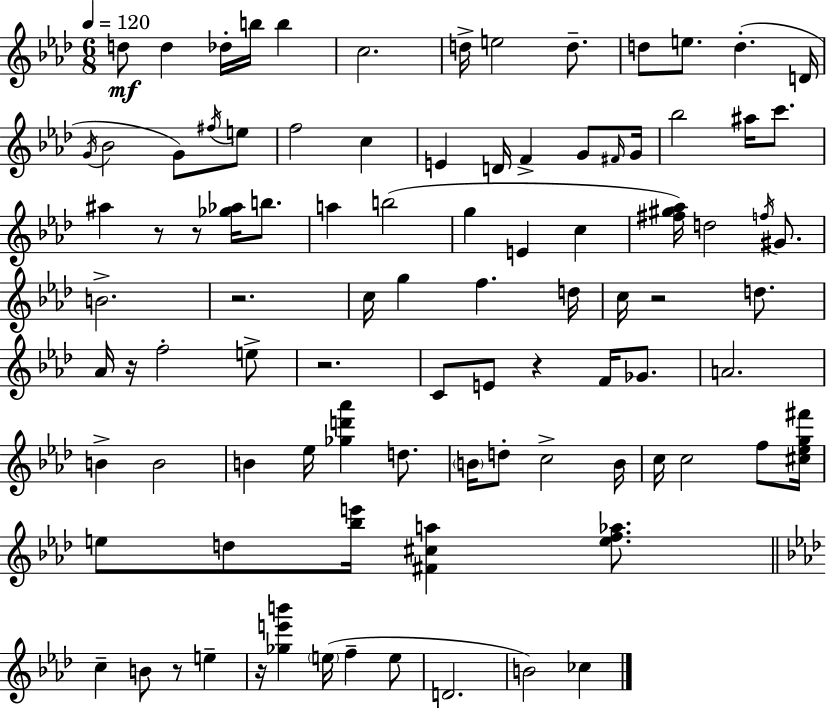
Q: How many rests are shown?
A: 9